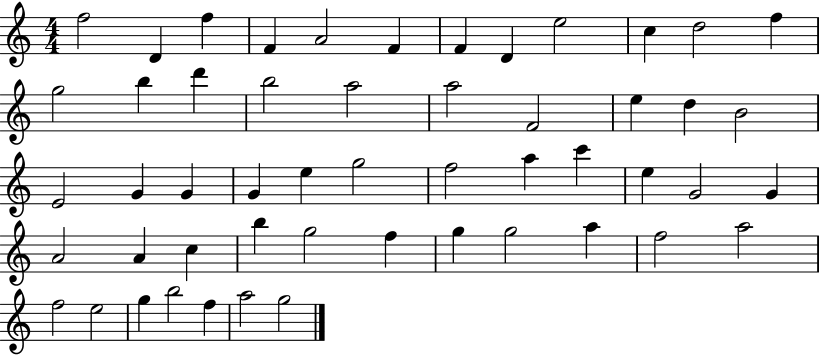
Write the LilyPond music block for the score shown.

{
  \clef treble
  \numericTimeSignature
  \time 4/4
  \key c \major
  f''2 d'4 f''4 | f'4 a'2 f'4 | f'4 d'4 e''2 | c''4 d''2 f''4 | \break g''2 b''4 d'''4 | b''2 a''2 | a''2 f'2 | e''4 d''4 b'2 | \break e'2 g'4 g'4 | g'4 e''4 g''2 | f''2 a''4 c'''4 | e''4 g'2 g'4 | \break a'2 a'4 c''4 | b''4 g''2 f''4 | g''4 g''2 a''4 | f''2 a''2 | \break f''2 e''2 | g''4 b''2 f''4 | a''2 g''2 | \bar "|."
}